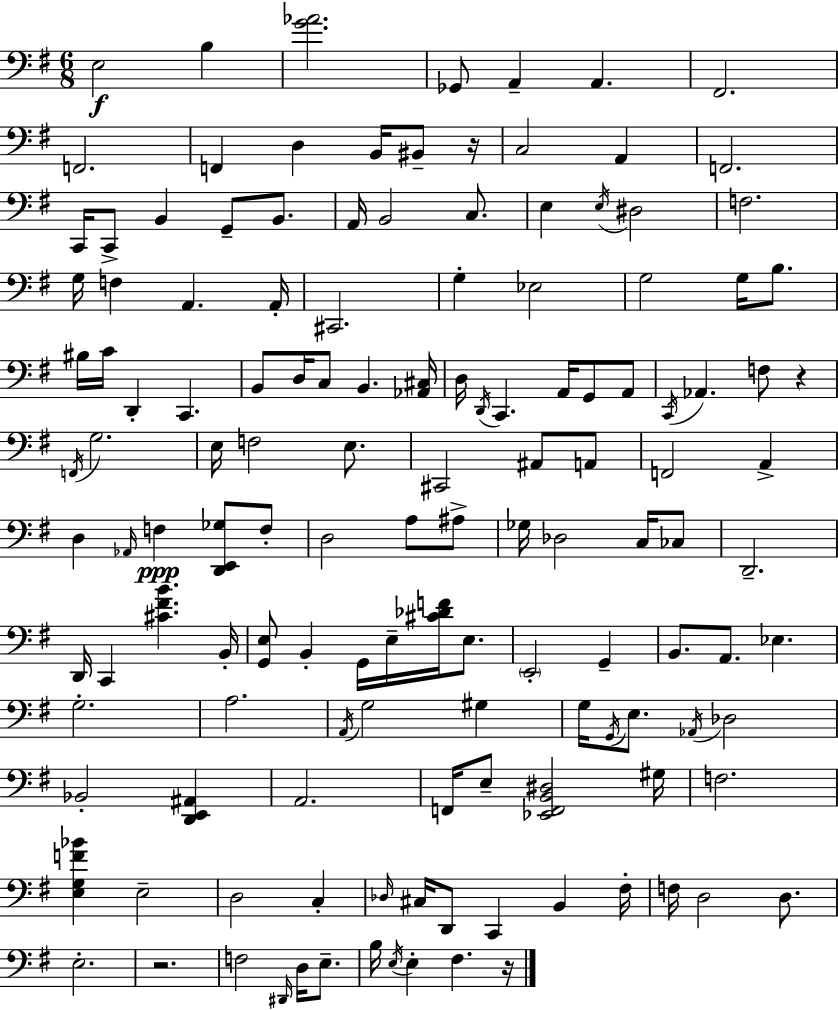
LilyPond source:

{
  \clef bass
  \numericTimeSignature
  \time 6/8
  \key e \minor
  e2\f b4 | <g' aes'>2. | ges,8 a,4-- a,4. | fis,2. | \break f,2. | f,4 d4 b,16 bis,8-- r16 | c2 a,4 | f,2. | \break c,16 c,8-> b,4 g,8-- b,8. | a,16 b,2 c8. | e4 \acciaccatura { e16 } dis2 | f2. | \break g16 f4 a,4. a,16-. | cis,2. | g4-. ees2 | g2 g16 b8. | \break bis16 c'16 d,4-. c,4. | b,8 d16 c8 b,4. <aes, cis>16 | d16 \acciaccatura { d,16 } c,4. a,16 g,8 a,8 | \acciaccatura { c,16 } aes,4. f8 r4 | \break \acciaccatura { f,16 } g2. | e16 f2 e8. | cis,2 ais,8 a,8 | f,2 a,4-> | \break d4 \grace { aes,16 }\ppp f4 <d, e, ges>8 f8-. | d2 a8 ais8-> | ges16 des2 c16 ces8 | d,2.-- | \break d,16 c,4 <cis' fis' b'>4. b,16-. | <g, e>8 b,4-. g,16 e16-- <cis' des' f'>16 e8. | \parenthesize e,2-. g,4-- | b,8. a,8. ees4. | \break g2.-. | a2. | \acciaccatura { a,16 } g2 gis4 | g16 \acciaccatura { g,16 } e8. \acciaccatura { aes,16 } des2 | \break bes,2-. <d, e, ais,>4 | a,2. | f,16 e8-- <ees, f, b, dis>2 gis16 | f2. | \break <e g f' bes'>4 e2-- | d2 c4-. | \grace { des16 } cis16 d,8 c,4 b,4 fis16-. | f16 d2 d8. | \break e2.-. | r2. | f2 \grace { dis,16 } d16 e8.-- | b16 \acciaccatura { e16 } e4-. fis4. r16 | \break \bar "|."
}